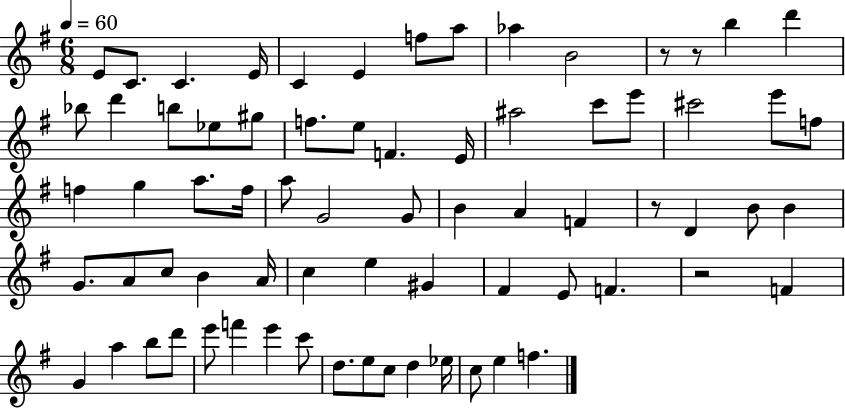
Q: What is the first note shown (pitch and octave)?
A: E4